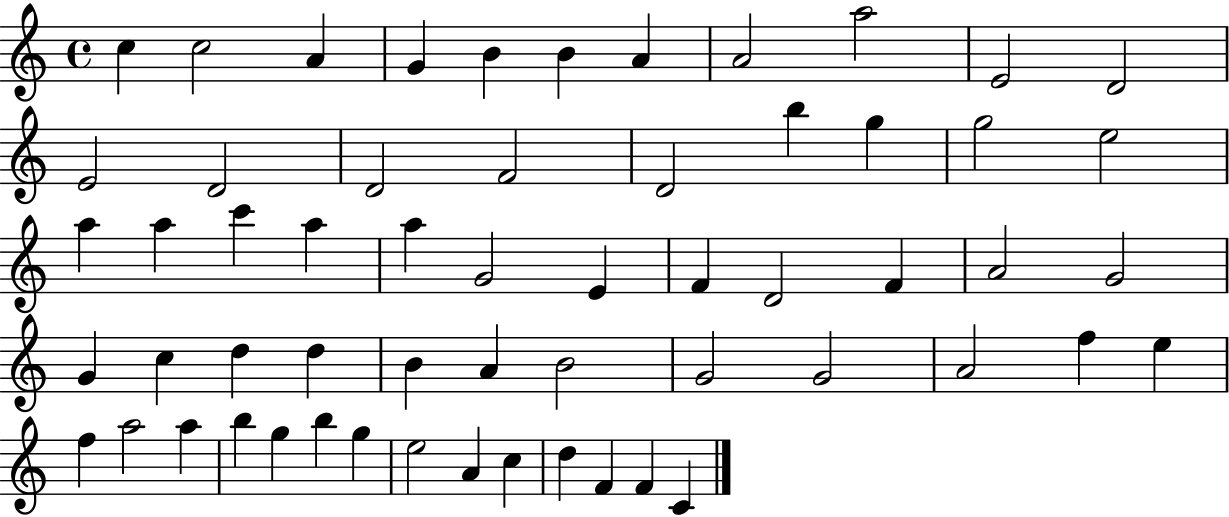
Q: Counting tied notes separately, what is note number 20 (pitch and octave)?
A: E5